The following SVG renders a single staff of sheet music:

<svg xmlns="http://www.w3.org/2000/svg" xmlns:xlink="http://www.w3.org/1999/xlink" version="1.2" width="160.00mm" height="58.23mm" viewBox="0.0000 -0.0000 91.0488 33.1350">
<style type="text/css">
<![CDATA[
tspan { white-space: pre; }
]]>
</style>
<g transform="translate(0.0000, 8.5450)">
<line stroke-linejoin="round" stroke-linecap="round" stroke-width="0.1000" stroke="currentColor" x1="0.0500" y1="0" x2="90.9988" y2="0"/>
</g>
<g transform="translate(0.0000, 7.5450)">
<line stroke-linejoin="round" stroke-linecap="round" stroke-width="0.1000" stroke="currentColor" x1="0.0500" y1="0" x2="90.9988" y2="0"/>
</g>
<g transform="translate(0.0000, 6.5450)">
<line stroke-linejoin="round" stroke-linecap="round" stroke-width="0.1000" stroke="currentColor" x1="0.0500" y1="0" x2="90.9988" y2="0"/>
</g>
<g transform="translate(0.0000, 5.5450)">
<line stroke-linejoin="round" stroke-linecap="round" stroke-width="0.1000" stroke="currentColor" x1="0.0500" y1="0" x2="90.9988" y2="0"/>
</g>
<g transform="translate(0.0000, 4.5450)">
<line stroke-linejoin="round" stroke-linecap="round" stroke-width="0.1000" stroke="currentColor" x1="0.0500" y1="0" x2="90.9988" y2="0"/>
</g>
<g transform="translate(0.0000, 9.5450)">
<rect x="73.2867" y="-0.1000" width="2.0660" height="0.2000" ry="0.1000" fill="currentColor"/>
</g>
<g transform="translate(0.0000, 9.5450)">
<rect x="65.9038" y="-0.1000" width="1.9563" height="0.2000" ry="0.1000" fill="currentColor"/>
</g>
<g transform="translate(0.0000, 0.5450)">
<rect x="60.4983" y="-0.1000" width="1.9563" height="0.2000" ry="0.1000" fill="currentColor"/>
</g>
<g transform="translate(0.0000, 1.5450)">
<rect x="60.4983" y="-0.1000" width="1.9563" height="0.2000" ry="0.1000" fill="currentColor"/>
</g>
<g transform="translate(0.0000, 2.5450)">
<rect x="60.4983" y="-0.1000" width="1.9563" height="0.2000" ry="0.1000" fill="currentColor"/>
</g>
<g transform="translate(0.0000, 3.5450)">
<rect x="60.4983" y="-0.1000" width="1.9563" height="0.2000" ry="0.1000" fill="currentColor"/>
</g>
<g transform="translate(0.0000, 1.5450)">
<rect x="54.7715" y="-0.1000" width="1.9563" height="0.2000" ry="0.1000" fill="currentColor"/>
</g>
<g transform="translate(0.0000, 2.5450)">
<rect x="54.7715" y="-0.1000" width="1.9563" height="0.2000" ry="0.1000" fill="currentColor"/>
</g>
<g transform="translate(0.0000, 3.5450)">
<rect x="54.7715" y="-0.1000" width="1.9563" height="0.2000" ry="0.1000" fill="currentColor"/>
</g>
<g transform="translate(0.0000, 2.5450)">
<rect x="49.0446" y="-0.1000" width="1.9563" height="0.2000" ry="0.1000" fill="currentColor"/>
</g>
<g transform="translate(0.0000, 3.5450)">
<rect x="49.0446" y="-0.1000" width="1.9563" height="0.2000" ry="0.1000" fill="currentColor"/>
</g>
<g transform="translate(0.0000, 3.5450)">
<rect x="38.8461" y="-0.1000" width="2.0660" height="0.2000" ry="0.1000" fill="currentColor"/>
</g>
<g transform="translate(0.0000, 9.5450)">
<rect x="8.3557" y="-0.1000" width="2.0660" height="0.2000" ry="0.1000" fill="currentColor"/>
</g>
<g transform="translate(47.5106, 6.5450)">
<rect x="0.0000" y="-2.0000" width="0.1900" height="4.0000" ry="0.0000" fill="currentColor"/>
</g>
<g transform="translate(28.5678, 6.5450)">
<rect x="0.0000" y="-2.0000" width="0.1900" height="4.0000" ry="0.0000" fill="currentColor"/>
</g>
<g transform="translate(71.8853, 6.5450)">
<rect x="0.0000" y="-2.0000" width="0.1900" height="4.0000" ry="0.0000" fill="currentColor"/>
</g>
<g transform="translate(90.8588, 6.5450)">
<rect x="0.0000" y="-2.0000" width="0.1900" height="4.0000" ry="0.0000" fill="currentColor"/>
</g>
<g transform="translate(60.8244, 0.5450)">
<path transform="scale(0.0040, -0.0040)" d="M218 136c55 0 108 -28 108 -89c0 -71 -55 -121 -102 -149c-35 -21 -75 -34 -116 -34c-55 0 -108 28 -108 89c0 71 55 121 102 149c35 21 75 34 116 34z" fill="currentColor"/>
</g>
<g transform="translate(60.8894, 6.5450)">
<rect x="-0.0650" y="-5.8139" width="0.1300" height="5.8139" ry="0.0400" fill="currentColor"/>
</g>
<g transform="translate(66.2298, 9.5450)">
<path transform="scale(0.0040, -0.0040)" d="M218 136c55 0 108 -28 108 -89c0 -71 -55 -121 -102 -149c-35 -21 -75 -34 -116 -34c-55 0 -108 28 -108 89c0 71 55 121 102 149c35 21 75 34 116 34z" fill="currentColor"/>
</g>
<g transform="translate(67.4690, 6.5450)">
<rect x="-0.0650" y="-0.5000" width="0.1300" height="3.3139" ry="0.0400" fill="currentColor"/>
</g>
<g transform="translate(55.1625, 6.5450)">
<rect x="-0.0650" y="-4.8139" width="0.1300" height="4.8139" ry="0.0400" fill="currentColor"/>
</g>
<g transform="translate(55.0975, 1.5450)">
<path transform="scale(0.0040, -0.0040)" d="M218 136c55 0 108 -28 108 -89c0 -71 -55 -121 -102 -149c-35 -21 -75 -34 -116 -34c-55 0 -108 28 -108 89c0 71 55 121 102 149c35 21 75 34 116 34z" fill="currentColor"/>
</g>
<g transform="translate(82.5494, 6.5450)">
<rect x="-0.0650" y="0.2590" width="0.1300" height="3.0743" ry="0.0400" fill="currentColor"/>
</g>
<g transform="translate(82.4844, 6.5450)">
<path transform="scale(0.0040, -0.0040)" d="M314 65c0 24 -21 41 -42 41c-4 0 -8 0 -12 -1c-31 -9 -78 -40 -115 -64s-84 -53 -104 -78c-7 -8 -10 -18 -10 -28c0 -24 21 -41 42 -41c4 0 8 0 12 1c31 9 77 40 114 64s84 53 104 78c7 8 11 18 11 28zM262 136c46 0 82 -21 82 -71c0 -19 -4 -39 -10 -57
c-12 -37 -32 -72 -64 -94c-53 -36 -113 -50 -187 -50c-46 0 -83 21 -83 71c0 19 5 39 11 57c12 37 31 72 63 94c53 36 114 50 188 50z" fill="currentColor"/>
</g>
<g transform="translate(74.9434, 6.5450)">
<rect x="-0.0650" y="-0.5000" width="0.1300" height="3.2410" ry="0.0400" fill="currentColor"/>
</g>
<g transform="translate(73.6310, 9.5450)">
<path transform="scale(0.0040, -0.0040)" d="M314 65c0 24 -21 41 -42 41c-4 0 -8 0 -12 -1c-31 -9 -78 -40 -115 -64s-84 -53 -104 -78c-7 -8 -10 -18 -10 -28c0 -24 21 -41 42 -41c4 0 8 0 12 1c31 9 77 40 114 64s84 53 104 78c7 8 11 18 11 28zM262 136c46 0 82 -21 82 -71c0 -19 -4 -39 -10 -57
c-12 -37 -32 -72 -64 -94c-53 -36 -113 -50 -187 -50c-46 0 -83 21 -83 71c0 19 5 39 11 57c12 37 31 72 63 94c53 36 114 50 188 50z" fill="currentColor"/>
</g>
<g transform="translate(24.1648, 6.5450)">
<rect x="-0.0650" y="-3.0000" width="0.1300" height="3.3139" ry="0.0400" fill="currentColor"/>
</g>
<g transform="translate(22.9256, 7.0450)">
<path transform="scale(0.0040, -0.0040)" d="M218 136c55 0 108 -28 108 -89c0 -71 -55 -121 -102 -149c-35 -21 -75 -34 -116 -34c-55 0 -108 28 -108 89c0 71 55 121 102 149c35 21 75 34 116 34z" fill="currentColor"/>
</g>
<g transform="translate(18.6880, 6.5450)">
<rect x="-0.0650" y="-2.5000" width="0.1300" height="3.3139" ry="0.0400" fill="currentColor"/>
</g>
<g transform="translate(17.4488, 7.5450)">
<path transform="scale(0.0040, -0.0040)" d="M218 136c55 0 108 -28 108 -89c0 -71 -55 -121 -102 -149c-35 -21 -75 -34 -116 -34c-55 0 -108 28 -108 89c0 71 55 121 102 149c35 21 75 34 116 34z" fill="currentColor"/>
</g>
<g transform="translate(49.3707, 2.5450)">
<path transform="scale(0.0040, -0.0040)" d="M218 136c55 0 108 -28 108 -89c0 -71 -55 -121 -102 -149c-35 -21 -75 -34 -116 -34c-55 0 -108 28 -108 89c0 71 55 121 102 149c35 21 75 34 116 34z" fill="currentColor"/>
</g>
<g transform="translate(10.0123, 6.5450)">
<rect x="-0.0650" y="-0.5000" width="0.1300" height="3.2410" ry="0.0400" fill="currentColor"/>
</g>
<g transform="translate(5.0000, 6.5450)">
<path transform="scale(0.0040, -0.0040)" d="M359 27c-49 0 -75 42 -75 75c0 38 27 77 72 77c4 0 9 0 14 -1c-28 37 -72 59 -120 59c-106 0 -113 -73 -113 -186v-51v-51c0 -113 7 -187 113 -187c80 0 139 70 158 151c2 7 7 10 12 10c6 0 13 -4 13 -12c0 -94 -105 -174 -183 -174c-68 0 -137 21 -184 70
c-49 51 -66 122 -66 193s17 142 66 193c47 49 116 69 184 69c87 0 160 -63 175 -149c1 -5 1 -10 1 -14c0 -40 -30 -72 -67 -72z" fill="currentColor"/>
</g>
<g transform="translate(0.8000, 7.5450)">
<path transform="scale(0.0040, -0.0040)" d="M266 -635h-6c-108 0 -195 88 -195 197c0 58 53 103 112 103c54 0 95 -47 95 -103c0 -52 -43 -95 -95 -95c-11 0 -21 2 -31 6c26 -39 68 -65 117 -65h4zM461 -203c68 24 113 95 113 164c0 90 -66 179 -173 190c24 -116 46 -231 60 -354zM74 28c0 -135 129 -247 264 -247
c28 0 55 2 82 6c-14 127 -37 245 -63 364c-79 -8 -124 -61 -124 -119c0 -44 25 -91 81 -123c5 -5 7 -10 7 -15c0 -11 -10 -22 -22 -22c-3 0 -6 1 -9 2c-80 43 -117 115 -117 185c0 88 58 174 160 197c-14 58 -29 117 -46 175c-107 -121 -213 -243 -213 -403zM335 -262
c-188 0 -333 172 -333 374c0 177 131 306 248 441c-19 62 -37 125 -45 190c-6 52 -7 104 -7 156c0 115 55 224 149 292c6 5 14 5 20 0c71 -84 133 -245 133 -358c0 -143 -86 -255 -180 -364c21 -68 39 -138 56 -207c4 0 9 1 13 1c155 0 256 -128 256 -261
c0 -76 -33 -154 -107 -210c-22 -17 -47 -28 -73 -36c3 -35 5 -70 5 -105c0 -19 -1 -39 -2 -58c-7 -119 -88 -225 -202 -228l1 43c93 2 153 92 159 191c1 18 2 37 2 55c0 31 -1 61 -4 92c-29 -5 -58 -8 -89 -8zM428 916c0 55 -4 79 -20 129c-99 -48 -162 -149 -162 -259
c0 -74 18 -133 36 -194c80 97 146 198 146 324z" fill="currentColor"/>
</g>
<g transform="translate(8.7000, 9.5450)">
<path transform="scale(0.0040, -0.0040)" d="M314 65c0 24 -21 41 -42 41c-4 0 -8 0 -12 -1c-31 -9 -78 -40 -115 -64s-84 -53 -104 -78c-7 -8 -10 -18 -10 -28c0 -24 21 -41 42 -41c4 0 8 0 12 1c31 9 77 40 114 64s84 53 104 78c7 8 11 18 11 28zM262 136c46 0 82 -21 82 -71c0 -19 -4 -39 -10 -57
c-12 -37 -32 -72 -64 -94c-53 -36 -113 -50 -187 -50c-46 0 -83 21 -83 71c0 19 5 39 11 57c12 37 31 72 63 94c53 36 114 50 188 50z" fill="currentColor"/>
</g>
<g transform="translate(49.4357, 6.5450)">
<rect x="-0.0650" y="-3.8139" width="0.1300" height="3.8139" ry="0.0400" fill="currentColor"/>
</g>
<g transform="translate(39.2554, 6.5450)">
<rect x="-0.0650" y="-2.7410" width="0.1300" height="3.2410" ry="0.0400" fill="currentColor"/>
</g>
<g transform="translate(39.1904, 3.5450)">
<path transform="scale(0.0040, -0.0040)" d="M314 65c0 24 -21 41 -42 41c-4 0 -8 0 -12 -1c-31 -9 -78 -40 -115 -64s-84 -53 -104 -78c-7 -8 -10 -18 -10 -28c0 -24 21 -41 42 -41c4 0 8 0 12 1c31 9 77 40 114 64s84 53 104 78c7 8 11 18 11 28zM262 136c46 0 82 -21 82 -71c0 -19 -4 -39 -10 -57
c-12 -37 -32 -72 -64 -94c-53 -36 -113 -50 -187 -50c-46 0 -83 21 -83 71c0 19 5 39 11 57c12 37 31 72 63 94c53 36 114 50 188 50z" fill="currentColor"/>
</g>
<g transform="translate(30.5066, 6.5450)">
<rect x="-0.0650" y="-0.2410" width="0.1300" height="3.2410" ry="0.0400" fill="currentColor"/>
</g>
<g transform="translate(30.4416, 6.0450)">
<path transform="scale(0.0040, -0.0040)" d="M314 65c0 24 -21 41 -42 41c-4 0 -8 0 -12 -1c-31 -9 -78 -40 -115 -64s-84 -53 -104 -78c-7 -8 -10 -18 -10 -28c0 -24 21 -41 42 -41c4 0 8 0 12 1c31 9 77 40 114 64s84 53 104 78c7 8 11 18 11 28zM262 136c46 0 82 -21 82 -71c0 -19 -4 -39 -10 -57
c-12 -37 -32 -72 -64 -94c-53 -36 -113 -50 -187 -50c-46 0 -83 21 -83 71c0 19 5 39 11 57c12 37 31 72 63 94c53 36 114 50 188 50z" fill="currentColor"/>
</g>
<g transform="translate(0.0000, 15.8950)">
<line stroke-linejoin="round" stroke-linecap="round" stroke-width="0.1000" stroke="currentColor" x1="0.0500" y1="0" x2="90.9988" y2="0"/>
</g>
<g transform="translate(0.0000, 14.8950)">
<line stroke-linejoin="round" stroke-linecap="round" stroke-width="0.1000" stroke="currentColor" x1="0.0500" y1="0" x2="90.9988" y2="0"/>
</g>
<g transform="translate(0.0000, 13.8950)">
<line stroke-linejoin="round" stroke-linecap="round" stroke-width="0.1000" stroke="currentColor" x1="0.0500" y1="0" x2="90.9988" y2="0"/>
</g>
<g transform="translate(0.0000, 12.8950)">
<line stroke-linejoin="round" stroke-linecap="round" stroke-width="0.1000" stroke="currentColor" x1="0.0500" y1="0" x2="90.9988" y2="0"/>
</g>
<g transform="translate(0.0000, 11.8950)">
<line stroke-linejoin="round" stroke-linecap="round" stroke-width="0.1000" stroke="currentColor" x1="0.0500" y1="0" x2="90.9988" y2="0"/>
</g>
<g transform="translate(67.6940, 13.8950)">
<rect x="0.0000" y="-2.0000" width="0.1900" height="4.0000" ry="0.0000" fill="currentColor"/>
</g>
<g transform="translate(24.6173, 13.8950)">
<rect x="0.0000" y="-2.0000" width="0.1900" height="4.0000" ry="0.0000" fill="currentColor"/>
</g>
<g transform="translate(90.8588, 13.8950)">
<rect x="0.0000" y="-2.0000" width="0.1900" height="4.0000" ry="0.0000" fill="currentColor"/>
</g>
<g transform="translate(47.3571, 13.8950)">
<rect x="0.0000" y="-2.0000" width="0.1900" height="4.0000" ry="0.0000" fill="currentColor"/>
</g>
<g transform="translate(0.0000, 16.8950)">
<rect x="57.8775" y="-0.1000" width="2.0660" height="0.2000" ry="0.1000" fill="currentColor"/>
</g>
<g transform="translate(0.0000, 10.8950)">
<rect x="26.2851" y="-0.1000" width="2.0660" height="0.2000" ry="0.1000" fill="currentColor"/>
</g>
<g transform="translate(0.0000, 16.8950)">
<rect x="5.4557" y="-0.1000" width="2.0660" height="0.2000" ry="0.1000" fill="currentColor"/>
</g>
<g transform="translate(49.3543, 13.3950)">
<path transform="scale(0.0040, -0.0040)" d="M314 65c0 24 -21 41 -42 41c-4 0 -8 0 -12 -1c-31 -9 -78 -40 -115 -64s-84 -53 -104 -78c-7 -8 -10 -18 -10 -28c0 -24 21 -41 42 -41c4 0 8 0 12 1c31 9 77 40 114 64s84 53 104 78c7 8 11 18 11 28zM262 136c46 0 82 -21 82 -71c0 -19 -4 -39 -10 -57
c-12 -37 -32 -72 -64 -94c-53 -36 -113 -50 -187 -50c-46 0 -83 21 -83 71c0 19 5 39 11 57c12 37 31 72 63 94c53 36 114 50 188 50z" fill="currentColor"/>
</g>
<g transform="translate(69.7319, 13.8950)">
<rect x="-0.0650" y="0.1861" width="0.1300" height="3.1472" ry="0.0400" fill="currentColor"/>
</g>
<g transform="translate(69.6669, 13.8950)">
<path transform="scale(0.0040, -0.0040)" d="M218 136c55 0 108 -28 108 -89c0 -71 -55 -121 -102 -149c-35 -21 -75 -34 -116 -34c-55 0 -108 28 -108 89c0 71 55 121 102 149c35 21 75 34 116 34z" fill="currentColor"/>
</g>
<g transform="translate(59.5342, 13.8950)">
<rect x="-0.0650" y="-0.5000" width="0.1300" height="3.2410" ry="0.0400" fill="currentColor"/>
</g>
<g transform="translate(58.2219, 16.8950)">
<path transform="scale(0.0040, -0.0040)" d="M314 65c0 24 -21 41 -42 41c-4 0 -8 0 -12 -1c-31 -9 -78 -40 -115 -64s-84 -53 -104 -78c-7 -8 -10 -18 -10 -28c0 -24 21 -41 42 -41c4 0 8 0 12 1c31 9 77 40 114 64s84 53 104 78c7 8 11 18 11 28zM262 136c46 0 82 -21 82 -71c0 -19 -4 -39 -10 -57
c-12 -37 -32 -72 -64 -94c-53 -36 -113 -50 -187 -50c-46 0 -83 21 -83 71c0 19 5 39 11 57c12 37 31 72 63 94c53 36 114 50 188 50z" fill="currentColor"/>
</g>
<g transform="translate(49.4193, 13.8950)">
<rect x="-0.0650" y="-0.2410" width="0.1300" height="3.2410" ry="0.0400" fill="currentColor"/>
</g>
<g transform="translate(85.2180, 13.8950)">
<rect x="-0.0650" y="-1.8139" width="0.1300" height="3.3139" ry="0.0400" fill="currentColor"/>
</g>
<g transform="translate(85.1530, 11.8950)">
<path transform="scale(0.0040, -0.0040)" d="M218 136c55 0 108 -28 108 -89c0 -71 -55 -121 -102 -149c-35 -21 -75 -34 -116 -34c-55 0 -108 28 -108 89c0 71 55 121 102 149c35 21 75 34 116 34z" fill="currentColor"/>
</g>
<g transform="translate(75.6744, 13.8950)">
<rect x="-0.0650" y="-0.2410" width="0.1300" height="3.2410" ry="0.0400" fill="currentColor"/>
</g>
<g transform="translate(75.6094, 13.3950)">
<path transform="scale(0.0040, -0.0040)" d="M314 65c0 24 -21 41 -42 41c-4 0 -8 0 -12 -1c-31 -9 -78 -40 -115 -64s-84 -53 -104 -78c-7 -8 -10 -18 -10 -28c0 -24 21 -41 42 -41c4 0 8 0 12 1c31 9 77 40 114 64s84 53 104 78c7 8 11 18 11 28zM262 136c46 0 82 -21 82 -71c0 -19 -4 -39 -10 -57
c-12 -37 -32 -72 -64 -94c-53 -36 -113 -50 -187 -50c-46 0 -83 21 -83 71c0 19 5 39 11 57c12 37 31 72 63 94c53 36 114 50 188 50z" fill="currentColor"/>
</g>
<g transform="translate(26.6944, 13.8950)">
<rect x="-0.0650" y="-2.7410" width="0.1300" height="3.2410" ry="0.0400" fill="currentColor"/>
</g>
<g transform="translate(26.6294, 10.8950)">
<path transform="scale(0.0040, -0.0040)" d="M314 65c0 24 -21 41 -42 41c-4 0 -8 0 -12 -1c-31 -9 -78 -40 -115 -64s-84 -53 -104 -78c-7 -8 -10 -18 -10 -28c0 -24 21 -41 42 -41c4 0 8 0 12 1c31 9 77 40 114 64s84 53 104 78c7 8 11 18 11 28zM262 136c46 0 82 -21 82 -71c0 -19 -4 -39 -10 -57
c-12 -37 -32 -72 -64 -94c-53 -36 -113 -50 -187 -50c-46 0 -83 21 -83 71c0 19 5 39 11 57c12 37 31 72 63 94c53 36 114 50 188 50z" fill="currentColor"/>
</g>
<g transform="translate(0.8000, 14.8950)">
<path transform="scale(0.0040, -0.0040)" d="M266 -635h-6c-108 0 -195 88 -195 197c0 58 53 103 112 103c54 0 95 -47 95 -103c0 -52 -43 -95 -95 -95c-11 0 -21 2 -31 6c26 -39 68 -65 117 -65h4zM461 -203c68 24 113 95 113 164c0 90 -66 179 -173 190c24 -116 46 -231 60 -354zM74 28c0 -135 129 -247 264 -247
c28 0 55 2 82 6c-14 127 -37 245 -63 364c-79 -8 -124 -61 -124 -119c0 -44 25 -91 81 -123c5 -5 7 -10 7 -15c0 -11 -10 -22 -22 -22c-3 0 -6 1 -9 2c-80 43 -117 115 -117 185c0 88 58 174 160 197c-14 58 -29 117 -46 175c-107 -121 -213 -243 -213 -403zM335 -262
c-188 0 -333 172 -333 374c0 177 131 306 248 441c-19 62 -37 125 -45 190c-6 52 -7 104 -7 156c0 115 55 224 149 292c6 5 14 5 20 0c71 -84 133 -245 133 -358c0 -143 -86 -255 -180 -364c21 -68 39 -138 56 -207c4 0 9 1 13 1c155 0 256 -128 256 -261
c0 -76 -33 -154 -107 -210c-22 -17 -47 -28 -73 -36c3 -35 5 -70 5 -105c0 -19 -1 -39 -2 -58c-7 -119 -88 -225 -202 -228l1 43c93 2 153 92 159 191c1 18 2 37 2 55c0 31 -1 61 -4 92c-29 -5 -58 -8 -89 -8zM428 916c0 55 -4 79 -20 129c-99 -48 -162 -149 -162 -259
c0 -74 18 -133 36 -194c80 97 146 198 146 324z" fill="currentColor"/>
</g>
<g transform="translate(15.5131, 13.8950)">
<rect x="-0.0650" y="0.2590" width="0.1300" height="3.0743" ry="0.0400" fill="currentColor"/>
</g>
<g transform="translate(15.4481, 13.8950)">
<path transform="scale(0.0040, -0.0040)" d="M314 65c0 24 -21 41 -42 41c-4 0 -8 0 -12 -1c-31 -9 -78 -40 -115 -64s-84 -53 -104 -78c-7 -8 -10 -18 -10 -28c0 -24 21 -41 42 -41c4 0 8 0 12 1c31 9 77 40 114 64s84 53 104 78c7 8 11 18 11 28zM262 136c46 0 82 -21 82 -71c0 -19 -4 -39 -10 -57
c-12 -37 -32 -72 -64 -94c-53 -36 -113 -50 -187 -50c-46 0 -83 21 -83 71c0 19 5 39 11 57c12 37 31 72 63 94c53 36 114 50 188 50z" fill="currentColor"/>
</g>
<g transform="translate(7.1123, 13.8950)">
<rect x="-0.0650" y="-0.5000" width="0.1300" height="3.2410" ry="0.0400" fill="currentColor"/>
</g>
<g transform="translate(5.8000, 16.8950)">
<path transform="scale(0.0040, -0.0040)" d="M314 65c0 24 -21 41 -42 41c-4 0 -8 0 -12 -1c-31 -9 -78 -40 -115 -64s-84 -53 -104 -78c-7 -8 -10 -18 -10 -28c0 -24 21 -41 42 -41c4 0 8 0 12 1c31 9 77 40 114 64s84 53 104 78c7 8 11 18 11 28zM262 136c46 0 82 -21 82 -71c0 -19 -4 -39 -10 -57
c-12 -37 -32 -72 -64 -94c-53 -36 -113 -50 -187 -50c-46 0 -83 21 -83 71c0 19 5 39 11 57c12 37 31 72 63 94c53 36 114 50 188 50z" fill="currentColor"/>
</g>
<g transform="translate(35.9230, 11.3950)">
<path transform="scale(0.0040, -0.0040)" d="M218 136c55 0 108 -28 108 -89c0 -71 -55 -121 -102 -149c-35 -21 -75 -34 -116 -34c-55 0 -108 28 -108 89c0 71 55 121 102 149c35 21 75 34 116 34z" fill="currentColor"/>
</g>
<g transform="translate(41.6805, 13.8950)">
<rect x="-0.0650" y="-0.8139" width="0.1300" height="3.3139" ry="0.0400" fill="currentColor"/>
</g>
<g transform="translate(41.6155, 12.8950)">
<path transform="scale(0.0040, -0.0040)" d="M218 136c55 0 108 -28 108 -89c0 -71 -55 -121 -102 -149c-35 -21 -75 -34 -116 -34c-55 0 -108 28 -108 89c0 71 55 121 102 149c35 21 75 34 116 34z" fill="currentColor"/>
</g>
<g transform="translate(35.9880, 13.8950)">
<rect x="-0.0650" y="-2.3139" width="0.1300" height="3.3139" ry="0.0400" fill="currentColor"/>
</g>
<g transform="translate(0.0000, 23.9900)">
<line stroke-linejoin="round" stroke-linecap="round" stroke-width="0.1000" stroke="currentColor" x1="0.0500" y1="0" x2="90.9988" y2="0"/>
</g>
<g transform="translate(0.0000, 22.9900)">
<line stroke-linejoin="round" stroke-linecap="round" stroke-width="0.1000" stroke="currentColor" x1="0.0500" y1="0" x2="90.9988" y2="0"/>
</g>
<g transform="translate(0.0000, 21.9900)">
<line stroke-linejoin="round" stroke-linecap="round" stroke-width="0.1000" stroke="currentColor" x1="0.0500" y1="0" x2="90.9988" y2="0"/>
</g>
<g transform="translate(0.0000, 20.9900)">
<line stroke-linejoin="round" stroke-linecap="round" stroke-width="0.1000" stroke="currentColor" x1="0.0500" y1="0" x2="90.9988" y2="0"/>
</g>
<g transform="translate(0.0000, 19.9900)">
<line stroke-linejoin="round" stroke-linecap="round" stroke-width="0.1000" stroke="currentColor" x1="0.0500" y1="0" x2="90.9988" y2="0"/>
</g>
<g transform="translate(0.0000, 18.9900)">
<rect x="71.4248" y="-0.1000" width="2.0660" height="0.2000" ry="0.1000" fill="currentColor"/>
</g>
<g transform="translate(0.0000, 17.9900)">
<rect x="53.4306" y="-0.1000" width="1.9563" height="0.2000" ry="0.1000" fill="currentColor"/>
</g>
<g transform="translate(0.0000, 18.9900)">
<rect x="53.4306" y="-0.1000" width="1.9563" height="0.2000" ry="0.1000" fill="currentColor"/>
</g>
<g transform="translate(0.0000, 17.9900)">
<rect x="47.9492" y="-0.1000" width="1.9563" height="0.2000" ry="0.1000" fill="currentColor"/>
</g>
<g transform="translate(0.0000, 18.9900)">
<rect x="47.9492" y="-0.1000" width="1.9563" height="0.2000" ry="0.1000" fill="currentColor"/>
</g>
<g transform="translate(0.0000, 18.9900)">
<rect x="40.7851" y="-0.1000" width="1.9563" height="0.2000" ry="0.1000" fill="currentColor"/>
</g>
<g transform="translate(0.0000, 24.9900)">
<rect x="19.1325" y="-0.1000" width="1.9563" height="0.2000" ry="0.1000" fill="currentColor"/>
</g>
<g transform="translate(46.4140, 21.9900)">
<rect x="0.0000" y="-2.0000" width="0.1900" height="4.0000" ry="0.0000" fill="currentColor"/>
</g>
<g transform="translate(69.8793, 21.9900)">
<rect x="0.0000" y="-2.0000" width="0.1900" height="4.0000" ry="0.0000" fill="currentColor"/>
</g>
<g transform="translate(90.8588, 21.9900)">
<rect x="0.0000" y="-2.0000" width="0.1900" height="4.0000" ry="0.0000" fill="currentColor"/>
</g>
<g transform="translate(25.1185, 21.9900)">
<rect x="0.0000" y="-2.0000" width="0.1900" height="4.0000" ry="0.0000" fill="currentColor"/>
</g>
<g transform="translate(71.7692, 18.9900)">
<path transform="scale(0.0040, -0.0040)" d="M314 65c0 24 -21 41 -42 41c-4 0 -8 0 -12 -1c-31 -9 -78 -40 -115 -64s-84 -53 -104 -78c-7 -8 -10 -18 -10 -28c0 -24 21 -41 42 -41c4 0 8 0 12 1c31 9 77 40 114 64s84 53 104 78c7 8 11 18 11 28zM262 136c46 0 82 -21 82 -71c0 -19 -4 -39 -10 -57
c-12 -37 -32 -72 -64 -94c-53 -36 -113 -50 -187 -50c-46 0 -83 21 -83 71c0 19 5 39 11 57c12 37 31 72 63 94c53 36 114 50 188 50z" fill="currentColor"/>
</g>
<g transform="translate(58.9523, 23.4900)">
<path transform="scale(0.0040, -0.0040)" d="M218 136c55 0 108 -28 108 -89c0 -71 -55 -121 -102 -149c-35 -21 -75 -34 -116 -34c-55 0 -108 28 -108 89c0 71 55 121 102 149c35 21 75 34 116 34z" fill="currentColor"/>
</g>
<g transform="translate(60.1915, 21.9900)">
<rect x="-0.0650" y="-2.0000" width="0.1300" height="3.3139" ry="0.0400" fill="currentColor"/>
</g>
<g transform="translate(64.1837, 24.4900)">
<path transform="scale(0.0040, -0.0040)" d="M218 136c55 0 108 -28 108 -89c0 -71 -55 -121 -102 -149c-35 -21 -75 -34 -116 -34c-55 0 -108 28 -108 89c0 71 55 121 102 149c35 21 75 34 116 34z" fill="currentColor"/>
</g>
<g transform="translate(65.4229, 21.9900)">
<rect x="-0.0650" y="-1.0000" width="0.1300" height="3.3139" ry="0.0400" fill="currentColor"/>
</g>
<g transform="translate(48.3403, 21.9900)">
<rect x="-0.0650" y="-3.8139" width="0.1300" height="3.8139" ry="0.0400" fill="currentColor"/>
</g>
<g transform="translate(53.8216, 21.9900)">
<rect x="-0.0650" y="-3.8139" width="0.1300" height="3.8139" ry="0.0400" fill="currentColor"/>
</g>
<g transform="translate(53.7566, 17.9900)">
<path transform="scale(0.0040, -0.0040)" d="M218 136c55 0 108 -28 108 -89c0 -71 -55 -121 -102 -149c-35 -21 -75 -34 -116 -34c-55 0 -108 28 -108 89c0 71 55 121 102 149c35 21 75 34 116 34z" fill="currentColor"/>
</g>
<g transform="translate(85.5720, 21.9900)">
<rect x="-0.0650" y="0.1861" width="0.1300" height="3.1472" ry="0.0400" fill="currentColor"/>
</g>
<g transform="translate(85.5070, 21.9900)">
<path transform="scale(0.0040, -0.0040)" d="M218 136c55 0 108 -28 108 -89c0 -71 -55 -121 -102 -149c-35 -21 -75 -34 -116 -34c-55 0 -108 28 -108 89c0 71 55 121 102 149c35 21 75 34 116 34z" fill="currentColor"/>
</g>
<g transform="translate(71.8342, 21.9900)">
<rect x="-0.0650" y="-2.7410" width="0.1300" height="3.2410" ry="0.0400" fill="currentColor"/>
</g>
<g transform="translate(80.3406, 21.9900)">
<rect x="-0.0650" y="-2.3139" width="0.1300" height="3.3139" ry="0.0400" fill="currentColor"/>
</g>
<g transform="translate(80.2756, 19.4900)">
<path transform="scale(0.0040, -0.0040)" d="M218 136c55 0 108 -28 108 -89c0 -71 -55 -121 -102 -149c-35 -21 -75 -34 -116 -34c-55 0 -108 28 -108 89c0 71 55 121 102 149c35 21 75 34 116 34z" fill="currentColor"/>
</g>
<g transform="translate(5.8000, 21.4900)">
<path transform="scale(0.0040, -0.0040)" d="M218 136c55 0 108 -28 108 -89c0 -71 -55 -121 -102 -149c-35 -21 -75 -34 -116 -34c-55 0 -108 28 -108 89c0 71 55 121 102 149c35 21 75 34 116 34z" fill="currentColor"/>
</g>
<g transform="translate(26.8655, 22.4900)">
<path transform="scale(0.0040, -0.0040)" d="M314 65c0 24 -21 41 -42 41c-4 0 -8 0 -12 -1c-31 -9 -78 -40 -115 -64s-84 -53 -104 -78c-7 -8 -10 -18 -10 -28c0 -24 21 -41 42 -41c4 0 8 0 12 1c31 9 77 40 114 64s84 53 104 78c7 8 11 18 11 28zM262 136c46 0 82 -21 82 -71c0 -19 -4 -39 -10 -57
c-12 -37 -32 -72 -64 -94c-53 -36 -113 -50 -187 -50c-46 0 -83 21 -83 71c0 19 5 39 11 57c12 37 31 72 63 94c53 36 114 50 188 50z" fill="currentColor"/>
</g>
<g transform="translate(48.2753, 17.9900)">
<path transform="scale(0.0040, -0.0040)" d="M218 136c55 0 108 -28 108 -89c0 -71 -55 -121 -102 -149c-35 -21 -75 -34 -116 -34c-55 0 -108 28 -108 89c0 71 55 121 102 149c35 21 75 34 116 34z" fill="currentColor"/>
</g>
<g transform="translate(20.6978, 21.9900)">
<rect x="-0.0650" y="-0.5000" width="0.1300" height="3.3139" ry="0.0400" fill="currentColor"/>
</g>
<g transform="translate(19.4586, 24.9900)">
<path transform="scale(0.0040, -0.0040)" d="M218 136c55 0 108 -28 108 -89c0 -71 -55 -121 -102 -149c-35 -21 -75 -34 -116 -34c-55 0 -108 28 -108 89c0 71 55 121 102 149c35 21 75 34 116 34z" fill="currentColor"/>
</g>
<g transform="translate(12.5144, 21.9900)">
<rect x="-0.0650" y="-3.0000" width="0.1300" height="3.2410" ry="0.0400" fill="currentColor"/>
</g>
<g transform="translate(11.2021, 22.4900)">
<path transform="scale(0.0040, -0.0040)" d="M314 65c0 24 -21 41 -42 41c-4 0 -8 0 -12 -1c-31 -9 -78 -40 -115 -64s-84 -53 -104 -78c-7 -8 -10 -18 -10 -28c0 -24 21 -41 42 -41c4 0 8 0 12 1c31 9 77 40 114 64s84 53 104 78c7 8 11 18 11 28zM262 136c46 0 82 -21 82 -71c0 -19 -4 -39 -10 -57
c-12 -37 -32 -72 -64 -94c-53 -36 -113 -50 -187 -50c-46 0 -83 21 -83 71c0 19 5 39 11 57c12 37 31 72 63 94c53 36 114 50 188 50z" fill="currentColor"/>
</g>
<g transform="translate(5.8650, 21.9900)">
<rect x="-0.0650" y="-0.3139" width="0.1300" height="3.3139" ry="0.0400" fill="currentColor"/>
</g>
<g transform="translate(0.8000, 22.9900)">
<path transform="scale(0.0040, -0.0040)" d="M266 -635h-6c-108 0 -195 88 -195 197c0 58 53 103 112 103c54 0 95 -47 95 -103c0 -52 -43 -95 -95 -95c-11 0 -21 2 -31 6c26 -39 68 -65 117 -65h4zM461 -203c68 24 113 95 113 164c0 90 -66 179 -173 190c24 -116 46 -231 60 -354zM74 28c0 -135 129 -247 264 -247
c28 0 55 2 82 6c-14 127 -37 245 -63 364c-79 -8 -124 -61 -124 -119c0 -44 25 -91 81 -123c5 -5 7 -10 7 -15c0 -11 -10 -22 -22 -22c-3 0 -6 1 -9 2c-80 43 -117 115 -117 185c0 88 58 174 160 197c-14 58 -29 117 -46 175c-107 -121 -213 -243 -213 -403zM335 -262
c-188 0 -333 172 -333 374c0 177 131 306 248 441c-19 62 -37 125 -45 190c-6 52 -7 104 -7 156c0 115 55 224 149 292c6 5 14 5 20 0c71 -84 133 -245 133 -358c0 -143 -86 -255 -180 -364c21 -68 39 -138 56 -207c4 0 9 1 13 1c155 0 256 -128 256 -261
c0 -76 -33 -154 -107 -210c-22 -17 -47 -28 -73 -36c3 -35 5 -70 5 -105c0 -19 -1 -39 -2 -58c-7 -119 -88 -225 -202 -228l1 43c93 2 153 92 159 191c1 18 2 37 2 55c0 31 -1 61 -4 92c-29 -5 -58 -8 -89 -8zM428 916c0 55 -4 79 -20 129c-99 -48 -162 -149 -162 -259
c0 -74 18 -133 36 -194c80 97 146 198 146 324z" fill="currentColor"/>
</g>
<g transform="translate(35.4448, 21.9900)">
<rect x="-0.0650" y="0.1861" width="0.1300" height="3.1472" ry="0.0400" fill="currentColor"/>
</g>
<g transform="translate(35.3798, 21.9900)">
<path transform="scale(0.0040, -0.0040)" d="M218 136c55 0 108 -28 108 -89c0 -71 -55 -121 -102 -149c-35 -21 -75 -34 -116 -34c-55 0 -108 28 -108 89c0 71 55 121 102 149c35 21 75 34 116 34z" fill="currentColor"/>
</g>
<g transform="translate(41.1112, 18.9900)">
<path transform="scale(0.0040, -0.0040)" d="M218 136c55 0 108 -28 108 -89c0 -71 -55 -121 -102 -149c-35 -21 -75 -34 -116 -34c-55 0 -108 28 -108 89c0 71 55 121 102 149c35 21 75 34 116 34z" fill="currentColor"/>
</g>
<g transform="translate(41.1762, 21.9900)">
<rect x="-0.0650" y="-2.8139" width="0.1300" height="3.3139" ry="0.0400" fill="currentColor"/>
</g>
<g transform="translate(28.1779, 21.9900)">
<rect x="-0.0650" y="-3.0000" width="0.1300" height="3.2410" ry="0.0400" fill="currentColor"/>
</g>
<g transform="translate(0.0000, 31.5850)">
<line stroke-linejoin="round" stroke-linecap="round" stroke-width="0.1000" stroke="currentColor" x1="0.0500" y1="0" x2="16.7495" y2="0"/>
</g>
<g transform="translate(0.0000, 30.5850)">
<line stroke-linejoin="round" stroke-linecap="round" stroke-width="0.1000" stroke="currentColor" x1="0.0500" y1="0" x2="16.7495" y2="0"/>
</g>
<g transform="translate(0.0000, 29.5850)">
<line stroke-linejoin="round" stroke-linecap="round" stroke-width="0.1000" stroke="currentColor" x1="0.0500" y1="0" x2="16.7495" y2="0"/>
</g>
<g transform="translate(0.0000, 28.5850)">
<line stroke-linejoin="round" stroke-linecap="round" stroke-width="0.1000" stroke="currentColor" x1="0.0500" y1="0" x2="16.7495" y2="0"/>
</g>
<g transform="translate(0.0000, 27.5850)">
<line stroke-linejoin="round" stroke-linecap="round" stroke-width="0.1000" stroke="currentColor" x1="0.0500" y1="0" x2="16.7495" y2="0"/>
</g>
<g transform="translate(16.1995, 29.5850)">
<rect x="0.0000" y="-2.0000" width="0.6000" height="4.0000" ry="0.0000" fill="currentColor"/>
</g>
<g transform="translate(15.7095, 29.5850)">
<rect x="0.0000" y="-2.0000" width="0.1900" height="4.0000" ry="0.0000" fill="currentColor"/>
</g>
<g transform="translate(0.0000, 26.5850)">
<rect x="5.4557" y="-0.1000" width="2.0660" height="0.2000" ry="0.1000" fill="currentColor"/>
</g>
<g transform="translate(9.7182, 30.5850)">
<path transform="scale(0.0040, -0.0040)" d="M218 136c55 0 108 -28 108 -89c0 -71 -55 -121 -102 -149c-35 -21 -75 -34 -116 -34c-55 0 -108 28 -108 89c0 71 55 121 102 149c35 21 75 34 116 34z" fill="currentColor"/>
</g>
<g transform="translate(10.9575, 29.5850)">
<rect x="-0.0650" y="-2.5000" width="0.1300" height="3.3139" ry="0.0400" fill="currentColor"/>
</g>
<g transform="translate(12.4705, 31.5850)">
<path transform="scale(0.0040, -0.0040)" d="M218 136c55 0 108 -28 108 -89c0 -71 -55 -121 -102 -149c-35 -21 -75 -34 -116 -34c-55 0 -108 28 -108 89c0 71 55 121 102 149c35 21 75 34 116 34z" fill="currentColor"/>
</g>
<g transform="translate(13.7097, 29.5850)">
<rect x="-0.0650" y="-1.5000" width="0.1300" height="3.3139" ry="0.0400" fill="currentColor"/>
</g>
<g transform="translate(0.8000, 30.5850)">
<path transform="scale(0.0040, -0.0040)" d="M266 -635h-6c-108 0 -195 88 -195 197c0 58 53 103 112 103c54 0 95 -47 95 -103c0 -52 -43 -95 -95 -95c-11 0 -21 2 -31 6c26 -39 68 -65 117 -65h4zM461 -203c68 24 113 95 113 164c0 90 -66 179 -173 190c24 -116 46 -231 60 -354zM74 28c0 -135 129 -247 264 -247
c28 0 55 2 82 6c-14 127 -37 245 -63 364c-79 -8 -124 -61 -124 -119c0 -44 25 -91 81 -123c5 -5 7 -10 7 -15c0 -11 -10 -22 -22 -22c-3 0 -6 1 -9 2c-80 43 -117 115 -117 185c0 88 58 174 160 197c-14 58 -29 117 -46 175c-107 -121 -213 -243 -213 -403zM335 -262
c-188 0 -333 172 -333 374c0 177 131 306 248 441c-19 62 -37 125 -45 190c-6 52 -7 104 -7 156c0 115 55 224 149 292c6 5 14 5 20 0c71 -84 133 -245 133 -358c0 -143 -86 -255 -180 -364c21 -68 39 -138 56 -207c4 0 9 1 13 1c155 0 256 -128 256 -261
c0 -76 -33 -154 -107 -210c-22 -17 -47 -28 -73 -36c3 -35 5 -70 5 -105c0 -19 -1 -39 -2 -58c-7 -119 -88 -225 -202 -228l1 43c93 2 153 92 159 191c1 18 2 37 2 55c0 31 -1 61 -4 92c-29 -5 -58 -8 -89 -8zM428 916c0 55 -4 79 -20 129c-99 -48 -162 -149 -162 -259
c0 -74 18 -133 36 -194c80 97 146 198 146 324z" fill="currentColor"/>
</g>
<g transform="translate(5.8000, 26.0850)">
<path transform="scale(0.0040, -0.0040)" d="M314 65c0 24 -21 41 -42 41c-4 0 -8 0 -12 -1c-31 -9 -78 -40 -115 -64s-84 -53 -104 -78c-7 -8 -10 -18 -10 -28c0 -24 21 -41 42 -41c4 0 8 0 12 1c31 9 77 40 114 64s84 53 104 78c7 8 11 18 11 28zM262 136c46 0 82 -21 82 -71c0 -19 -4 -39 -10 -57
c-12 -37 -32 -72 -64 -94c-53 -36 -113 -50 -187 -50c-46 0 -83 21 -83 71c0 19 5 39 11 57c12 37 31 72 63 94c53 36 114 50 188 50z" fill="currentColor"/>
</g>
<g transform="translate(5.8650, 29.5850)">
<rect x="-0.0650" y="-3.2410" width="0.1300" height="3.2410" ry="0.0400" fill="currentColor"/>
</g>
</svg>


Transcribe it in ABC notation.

X:1
T:
M:C
L:1/8
K:C
C4 G2 A2 | c4 a4 | c'2 e'2 g'2 C2 | C4 B4 |
C4 B4 | a4 g2 d2 | c4 C4 | B2 c4 f2 |
c2 A4 C2 | A4 B2 a2 | c'2 c'2 F2 D2 | a4 g2 B2 |
b4 G2 E2 |]